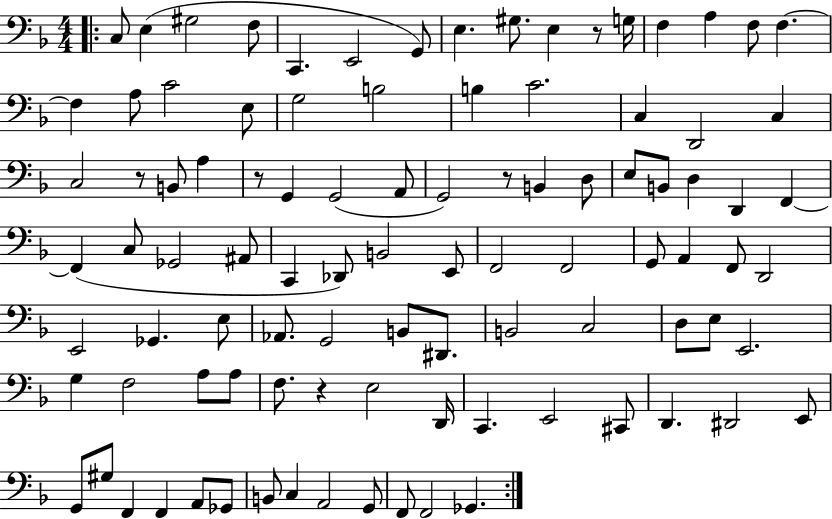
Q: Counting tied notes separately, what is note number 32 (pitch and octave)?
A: A2